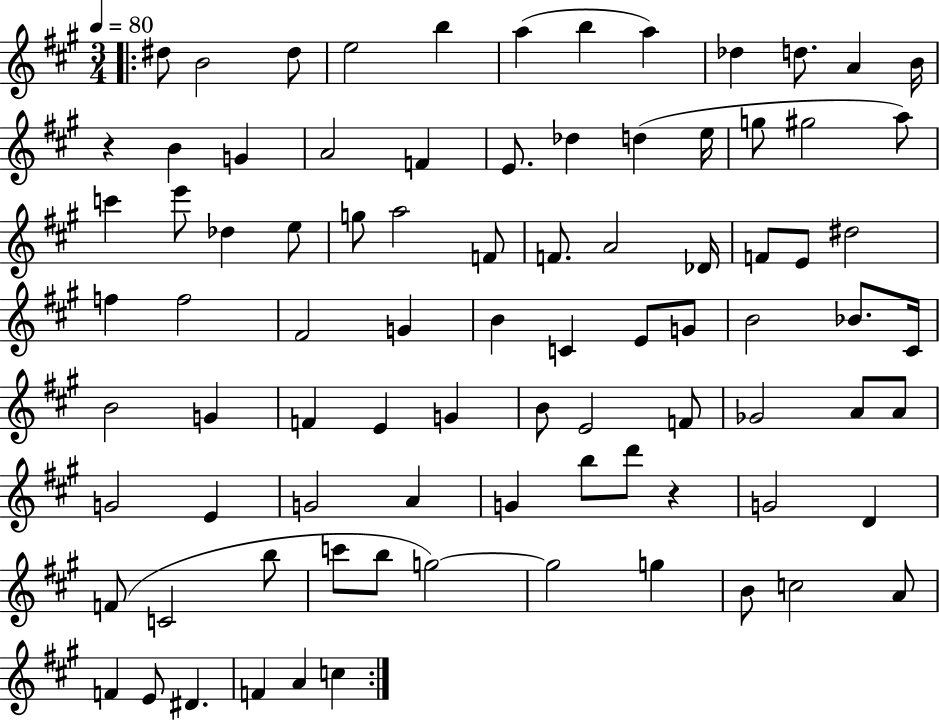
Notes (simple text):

D#5/e B4/h D#5/e E5/h B5/q A5/q B5/q A5/q Db5/q D5/e. A4/q B4/s R/q B4/q G4/q A4/h F4/q E4/e. Db5/q D5/q E5/s G5/e G#5/h A5/e C6/q E6/e Db5/q E5/e G5/e A5/h F4/e F4/e. A4/h Db4/s F4/e E4/e D#5/h F5/q F5/h F#4/h G4/q B4/q C4/q E4/e G4/e B4/h Bb4/e. C#4/s B4/h G4/q F4/q E4/q G4/q B4/e E4/h F4/e Gb4/h A4/e A4/e G4/h E4/q G4/h A4/q G4/q B5/e D6/e R/q G4/h D4/q F4/e C4/h B5/e C6/e B5/e G5/h G5/h G5/q B4/e C5/h A4/e F4/q E4/e D#4/q. F4/q A4/q C5/q